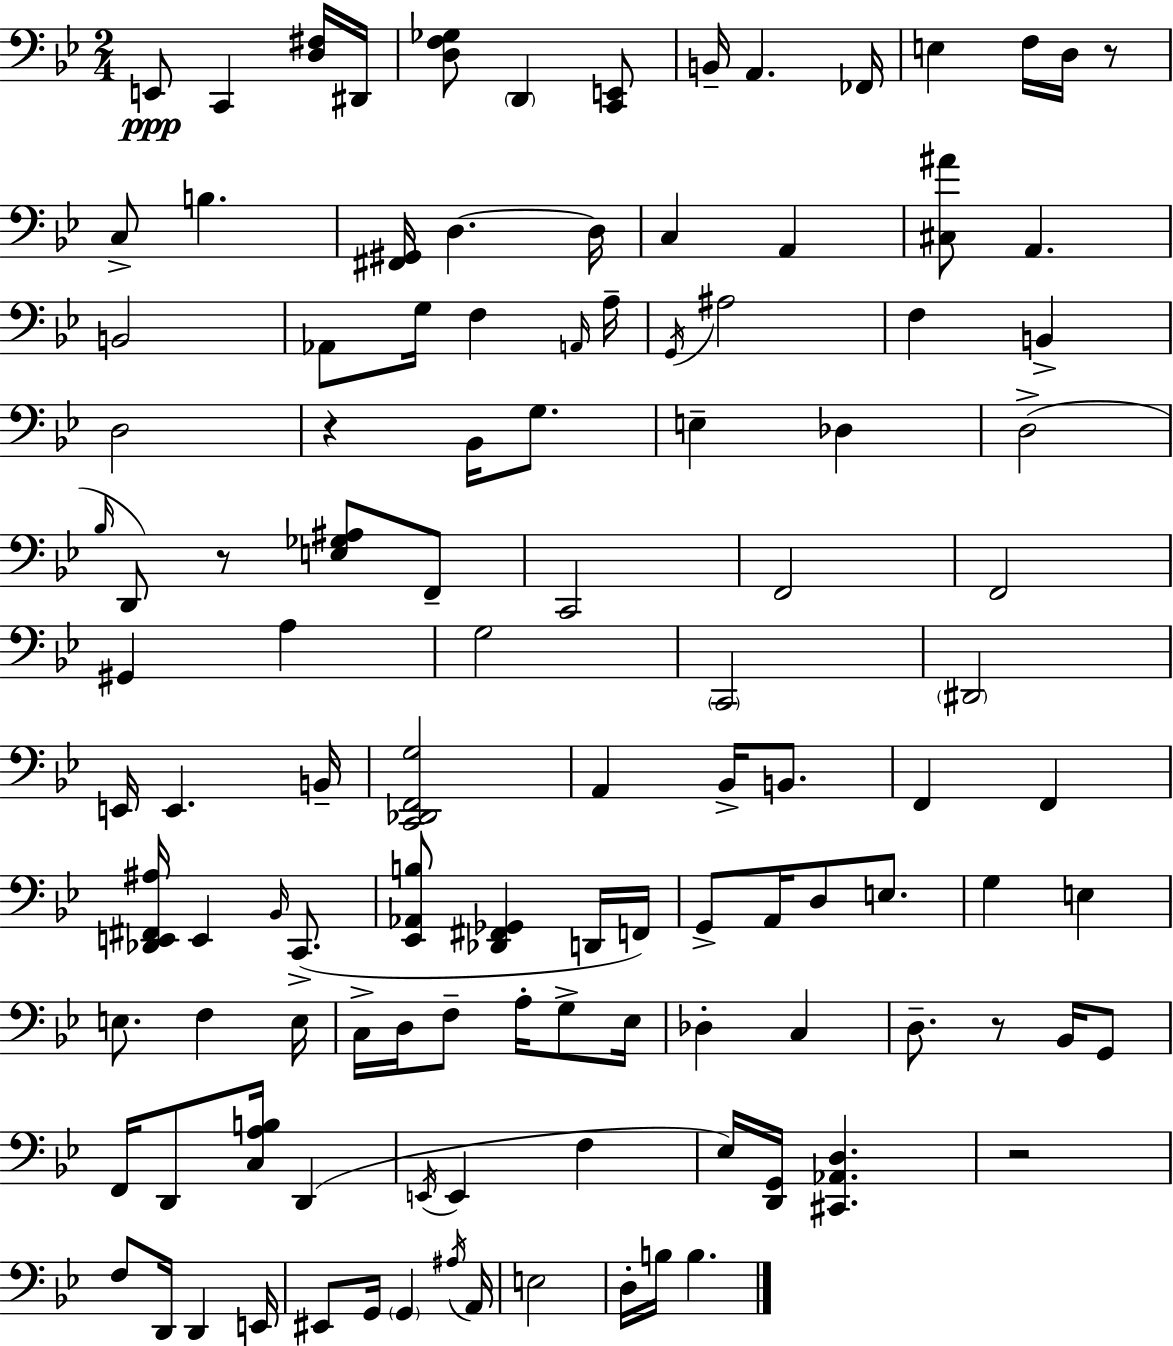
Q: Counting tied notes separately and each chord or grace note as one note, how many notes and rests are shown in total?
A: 115